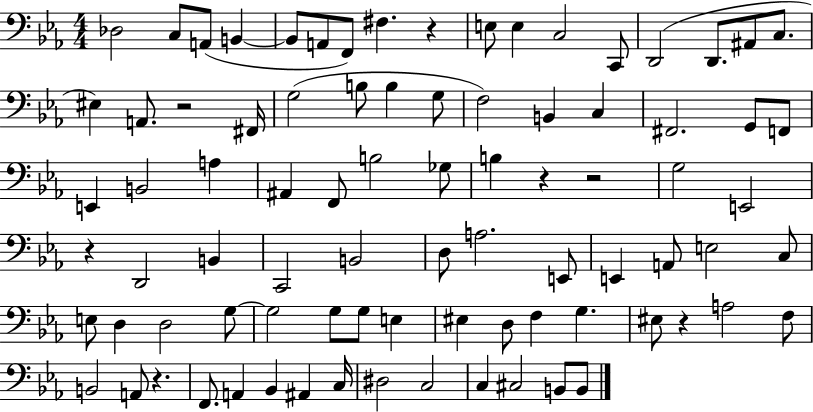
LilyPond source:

{
  \clef bass
  \numericTimeSignature
  \time 4/4
  \key ees \major
  des2 c8 a,8( b,4~ | b,8 a,8 f,8) fis4. r4 | e8 e4 c2 c,8 | d,2( d,8. ais,8 c8. | \break eis4) a,8. r2 fis,16 | g2( b8 b4 g8 | f2) b,4 c4 | fis,2. g,8 f,8 | \break e,4 b,2 a4 | ais,4 f,8 b2 ges8 | b4 r4 r2 | g2 e,2 | \break r4 d,2 b,4 | c,2 b,2 | d8 a2. e,8 | e,4 a,8 e2 c8 | \break e8 d4 d2 g8~ | g2 g8 g8 e4 | eis4 d8 f4 g4. | eis8 r4 a2 f8 | \break b,2 a,8 r4. | f,8. a,4 bes,4 ais,4 c16 | dis2 c2 | c4 cis2 b,8 b,8 | \break \bar "|."
}